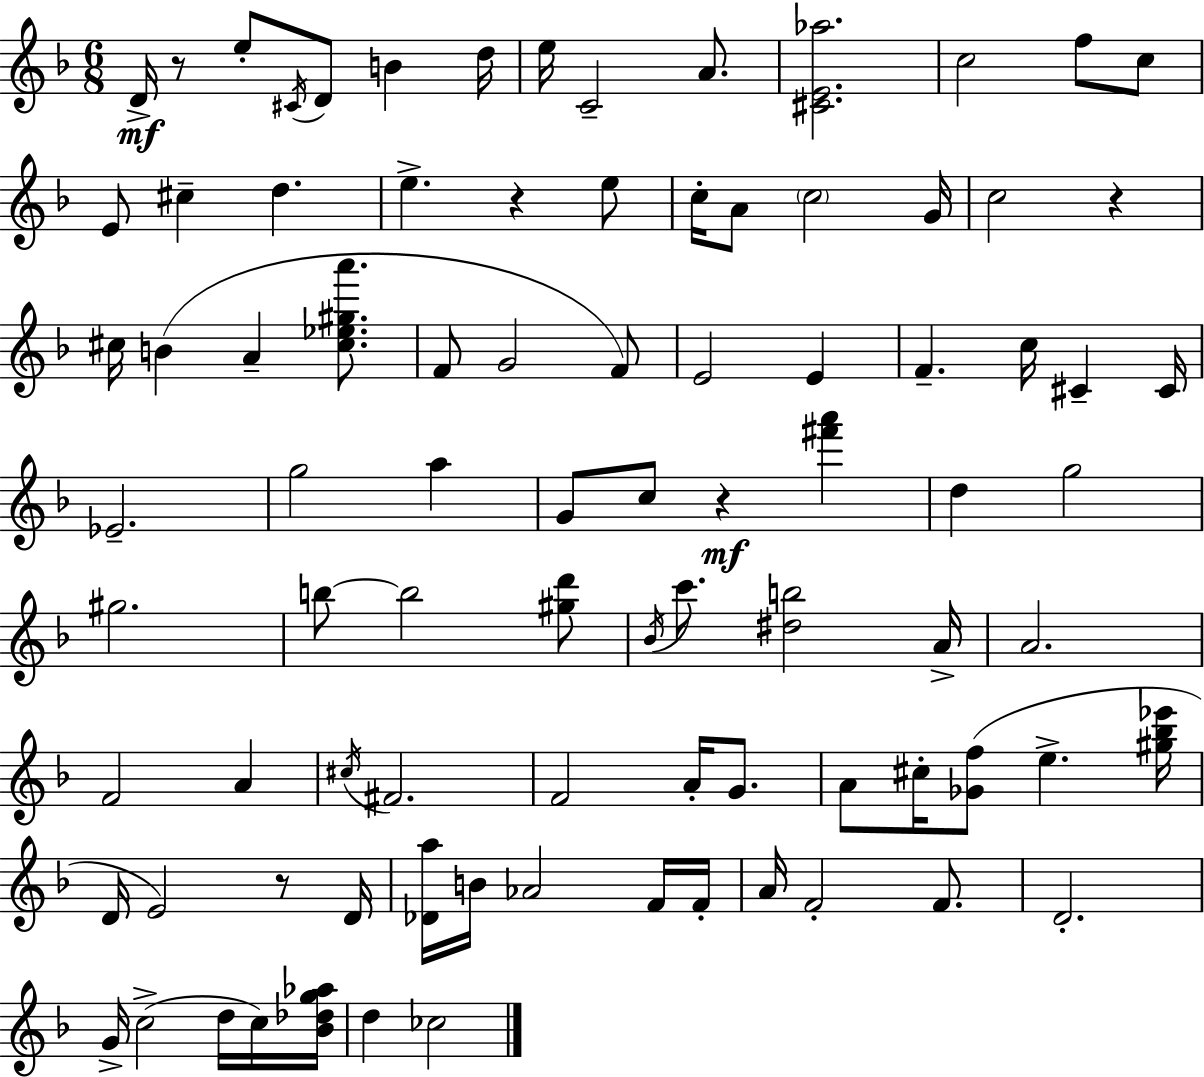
D4/s R/e E5/e {C#4/s} D4/e B4/q D5/s E5/s C4/h A4/e. [C#4,E4,Ab5]/h. C5/h F5/e C5/e E4/e C#5/q D5/q. E5/q. R/q E5/e C5/s A4/e C5/h G4/s C5/h R/q C#5/s B4/q A4/q [C#5,Eb5,G#5,A6]/e. F4/e G4/h F4/e E4/h E4/q F4/q. C5/s C#4/q C#4/s Eb4/h. G5/h A5/q G4/e C5/e R/q [F#6,A6]/q D5/q G5/h G#5/h. B5/e B5/h [G#5,D6]/e {Bb4/s} C6/e. [D#5,B5]/h A4/s A4/h. F4/h A4/q {C#5/s} F#4/h. F4/h A4/s G4/e. A4/e C#5/s [Gb4,F5]/e E5/q. [G#5,Bb5,Eb6]/s D4/s E4/h R/e D4/s [Db4,A5]/s B4/s Ab4/h F4/s F4/s A4/s F4/h F4/e. D4/h. G4/s C5/h D5/s C5/s [Bb4,Db5,G5,Ab5]/s D5/q Cb5/h